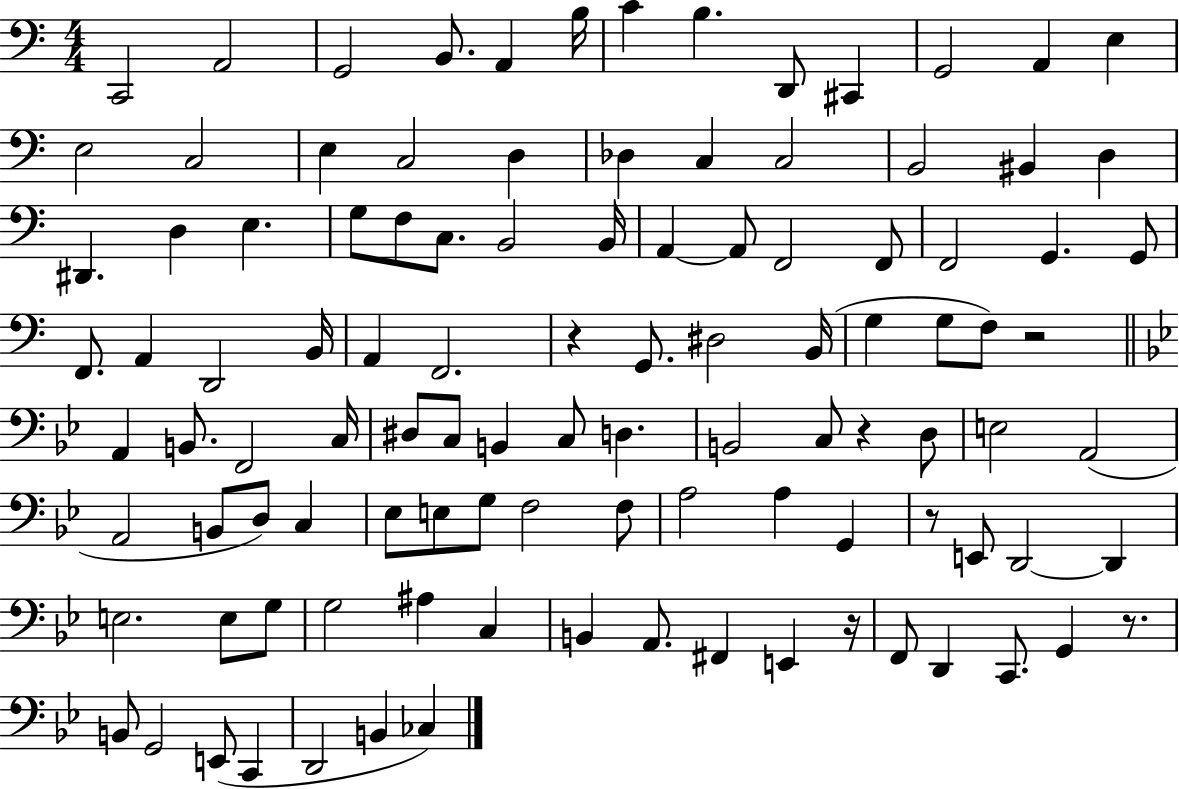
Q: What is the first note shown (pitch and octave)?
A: C2